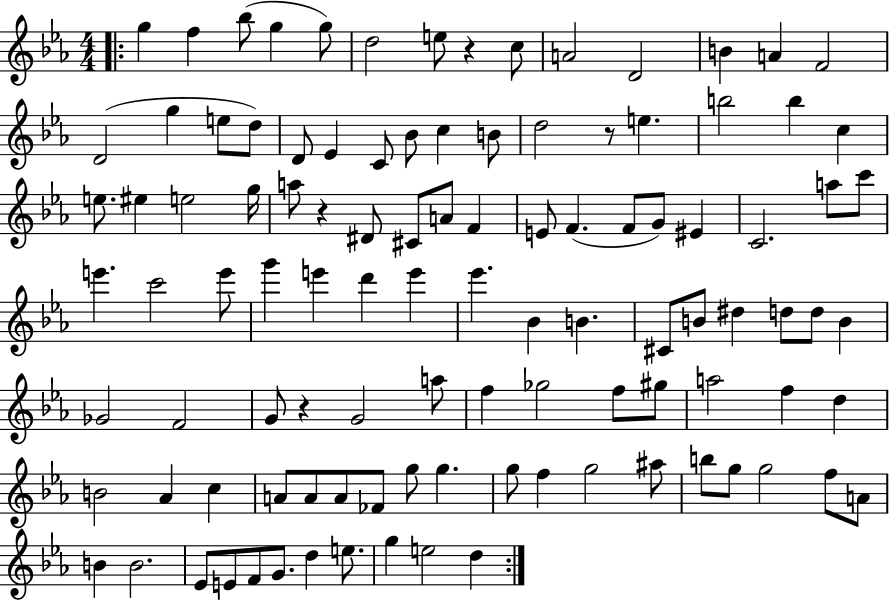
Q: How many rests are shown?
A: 4